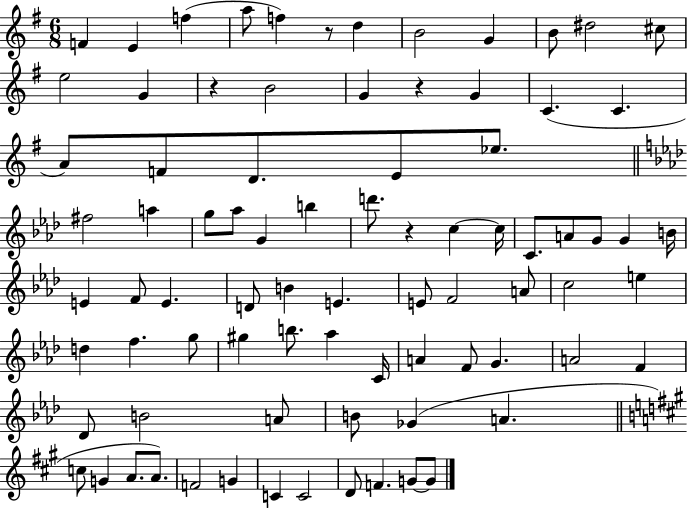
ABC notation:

X:1
T:
M:6/8
L:1/8
K:G
=F2 E2 (=f2 | a =f2) z d2 | B4 G2 | B ^d4 ^c |
e4 G2 | z2 B4 | G2 z2 G2 | (C3 C3 |
A) =F D3/2 E _e3/2 ||
K:Fm
^f4 =a2 | g a G2 =b2 | =d'3/2 z2 c2- c/2 | C3/2 =A G G2 =B/2 |
=E2 F =E3 | =D =B2 =E3 | =E F4 =A | c4 =e2 |
=d2 f3 g | ^g2 =b3/2 a2 C/2 | =A2 F G3 | =A4 F2 |
D =B4 =A | =B (_G2 =A3 ||
K:A
=c =G2 A3/2 A3/2) | =F4 =G2 | =C2 =C4 | D =F3 =G- =G |]